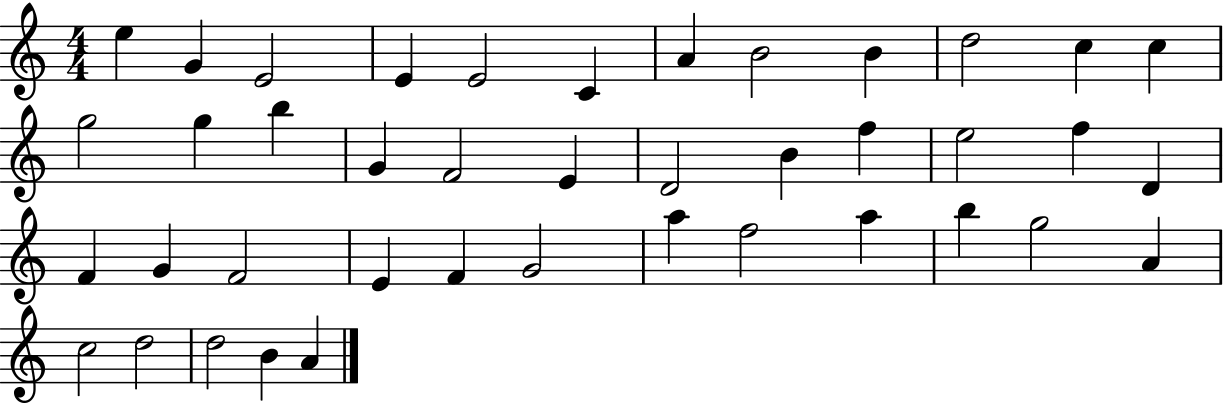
{
  \clef treble
  \numericTimeSignature
  \time 4/4
  \key c \major
  e''4 g'4 e'2 | e'4 e'2 c'4 | a'4 b'2 b'4 | d''2 c''4 c''4 | \break g''2 g''4 b''4 | g'4 f'2 e'4 | d'2 b'4 f''4 | e''2 f''4 d'4 | \break f'4 g'4 f'2 | e'4 f'4 g'2 | a''4 f''2 a''4 | b''4 g''2 a'4 | \break c''2 d''2 | d''2 b'4 a'4 | \bar "|."
}